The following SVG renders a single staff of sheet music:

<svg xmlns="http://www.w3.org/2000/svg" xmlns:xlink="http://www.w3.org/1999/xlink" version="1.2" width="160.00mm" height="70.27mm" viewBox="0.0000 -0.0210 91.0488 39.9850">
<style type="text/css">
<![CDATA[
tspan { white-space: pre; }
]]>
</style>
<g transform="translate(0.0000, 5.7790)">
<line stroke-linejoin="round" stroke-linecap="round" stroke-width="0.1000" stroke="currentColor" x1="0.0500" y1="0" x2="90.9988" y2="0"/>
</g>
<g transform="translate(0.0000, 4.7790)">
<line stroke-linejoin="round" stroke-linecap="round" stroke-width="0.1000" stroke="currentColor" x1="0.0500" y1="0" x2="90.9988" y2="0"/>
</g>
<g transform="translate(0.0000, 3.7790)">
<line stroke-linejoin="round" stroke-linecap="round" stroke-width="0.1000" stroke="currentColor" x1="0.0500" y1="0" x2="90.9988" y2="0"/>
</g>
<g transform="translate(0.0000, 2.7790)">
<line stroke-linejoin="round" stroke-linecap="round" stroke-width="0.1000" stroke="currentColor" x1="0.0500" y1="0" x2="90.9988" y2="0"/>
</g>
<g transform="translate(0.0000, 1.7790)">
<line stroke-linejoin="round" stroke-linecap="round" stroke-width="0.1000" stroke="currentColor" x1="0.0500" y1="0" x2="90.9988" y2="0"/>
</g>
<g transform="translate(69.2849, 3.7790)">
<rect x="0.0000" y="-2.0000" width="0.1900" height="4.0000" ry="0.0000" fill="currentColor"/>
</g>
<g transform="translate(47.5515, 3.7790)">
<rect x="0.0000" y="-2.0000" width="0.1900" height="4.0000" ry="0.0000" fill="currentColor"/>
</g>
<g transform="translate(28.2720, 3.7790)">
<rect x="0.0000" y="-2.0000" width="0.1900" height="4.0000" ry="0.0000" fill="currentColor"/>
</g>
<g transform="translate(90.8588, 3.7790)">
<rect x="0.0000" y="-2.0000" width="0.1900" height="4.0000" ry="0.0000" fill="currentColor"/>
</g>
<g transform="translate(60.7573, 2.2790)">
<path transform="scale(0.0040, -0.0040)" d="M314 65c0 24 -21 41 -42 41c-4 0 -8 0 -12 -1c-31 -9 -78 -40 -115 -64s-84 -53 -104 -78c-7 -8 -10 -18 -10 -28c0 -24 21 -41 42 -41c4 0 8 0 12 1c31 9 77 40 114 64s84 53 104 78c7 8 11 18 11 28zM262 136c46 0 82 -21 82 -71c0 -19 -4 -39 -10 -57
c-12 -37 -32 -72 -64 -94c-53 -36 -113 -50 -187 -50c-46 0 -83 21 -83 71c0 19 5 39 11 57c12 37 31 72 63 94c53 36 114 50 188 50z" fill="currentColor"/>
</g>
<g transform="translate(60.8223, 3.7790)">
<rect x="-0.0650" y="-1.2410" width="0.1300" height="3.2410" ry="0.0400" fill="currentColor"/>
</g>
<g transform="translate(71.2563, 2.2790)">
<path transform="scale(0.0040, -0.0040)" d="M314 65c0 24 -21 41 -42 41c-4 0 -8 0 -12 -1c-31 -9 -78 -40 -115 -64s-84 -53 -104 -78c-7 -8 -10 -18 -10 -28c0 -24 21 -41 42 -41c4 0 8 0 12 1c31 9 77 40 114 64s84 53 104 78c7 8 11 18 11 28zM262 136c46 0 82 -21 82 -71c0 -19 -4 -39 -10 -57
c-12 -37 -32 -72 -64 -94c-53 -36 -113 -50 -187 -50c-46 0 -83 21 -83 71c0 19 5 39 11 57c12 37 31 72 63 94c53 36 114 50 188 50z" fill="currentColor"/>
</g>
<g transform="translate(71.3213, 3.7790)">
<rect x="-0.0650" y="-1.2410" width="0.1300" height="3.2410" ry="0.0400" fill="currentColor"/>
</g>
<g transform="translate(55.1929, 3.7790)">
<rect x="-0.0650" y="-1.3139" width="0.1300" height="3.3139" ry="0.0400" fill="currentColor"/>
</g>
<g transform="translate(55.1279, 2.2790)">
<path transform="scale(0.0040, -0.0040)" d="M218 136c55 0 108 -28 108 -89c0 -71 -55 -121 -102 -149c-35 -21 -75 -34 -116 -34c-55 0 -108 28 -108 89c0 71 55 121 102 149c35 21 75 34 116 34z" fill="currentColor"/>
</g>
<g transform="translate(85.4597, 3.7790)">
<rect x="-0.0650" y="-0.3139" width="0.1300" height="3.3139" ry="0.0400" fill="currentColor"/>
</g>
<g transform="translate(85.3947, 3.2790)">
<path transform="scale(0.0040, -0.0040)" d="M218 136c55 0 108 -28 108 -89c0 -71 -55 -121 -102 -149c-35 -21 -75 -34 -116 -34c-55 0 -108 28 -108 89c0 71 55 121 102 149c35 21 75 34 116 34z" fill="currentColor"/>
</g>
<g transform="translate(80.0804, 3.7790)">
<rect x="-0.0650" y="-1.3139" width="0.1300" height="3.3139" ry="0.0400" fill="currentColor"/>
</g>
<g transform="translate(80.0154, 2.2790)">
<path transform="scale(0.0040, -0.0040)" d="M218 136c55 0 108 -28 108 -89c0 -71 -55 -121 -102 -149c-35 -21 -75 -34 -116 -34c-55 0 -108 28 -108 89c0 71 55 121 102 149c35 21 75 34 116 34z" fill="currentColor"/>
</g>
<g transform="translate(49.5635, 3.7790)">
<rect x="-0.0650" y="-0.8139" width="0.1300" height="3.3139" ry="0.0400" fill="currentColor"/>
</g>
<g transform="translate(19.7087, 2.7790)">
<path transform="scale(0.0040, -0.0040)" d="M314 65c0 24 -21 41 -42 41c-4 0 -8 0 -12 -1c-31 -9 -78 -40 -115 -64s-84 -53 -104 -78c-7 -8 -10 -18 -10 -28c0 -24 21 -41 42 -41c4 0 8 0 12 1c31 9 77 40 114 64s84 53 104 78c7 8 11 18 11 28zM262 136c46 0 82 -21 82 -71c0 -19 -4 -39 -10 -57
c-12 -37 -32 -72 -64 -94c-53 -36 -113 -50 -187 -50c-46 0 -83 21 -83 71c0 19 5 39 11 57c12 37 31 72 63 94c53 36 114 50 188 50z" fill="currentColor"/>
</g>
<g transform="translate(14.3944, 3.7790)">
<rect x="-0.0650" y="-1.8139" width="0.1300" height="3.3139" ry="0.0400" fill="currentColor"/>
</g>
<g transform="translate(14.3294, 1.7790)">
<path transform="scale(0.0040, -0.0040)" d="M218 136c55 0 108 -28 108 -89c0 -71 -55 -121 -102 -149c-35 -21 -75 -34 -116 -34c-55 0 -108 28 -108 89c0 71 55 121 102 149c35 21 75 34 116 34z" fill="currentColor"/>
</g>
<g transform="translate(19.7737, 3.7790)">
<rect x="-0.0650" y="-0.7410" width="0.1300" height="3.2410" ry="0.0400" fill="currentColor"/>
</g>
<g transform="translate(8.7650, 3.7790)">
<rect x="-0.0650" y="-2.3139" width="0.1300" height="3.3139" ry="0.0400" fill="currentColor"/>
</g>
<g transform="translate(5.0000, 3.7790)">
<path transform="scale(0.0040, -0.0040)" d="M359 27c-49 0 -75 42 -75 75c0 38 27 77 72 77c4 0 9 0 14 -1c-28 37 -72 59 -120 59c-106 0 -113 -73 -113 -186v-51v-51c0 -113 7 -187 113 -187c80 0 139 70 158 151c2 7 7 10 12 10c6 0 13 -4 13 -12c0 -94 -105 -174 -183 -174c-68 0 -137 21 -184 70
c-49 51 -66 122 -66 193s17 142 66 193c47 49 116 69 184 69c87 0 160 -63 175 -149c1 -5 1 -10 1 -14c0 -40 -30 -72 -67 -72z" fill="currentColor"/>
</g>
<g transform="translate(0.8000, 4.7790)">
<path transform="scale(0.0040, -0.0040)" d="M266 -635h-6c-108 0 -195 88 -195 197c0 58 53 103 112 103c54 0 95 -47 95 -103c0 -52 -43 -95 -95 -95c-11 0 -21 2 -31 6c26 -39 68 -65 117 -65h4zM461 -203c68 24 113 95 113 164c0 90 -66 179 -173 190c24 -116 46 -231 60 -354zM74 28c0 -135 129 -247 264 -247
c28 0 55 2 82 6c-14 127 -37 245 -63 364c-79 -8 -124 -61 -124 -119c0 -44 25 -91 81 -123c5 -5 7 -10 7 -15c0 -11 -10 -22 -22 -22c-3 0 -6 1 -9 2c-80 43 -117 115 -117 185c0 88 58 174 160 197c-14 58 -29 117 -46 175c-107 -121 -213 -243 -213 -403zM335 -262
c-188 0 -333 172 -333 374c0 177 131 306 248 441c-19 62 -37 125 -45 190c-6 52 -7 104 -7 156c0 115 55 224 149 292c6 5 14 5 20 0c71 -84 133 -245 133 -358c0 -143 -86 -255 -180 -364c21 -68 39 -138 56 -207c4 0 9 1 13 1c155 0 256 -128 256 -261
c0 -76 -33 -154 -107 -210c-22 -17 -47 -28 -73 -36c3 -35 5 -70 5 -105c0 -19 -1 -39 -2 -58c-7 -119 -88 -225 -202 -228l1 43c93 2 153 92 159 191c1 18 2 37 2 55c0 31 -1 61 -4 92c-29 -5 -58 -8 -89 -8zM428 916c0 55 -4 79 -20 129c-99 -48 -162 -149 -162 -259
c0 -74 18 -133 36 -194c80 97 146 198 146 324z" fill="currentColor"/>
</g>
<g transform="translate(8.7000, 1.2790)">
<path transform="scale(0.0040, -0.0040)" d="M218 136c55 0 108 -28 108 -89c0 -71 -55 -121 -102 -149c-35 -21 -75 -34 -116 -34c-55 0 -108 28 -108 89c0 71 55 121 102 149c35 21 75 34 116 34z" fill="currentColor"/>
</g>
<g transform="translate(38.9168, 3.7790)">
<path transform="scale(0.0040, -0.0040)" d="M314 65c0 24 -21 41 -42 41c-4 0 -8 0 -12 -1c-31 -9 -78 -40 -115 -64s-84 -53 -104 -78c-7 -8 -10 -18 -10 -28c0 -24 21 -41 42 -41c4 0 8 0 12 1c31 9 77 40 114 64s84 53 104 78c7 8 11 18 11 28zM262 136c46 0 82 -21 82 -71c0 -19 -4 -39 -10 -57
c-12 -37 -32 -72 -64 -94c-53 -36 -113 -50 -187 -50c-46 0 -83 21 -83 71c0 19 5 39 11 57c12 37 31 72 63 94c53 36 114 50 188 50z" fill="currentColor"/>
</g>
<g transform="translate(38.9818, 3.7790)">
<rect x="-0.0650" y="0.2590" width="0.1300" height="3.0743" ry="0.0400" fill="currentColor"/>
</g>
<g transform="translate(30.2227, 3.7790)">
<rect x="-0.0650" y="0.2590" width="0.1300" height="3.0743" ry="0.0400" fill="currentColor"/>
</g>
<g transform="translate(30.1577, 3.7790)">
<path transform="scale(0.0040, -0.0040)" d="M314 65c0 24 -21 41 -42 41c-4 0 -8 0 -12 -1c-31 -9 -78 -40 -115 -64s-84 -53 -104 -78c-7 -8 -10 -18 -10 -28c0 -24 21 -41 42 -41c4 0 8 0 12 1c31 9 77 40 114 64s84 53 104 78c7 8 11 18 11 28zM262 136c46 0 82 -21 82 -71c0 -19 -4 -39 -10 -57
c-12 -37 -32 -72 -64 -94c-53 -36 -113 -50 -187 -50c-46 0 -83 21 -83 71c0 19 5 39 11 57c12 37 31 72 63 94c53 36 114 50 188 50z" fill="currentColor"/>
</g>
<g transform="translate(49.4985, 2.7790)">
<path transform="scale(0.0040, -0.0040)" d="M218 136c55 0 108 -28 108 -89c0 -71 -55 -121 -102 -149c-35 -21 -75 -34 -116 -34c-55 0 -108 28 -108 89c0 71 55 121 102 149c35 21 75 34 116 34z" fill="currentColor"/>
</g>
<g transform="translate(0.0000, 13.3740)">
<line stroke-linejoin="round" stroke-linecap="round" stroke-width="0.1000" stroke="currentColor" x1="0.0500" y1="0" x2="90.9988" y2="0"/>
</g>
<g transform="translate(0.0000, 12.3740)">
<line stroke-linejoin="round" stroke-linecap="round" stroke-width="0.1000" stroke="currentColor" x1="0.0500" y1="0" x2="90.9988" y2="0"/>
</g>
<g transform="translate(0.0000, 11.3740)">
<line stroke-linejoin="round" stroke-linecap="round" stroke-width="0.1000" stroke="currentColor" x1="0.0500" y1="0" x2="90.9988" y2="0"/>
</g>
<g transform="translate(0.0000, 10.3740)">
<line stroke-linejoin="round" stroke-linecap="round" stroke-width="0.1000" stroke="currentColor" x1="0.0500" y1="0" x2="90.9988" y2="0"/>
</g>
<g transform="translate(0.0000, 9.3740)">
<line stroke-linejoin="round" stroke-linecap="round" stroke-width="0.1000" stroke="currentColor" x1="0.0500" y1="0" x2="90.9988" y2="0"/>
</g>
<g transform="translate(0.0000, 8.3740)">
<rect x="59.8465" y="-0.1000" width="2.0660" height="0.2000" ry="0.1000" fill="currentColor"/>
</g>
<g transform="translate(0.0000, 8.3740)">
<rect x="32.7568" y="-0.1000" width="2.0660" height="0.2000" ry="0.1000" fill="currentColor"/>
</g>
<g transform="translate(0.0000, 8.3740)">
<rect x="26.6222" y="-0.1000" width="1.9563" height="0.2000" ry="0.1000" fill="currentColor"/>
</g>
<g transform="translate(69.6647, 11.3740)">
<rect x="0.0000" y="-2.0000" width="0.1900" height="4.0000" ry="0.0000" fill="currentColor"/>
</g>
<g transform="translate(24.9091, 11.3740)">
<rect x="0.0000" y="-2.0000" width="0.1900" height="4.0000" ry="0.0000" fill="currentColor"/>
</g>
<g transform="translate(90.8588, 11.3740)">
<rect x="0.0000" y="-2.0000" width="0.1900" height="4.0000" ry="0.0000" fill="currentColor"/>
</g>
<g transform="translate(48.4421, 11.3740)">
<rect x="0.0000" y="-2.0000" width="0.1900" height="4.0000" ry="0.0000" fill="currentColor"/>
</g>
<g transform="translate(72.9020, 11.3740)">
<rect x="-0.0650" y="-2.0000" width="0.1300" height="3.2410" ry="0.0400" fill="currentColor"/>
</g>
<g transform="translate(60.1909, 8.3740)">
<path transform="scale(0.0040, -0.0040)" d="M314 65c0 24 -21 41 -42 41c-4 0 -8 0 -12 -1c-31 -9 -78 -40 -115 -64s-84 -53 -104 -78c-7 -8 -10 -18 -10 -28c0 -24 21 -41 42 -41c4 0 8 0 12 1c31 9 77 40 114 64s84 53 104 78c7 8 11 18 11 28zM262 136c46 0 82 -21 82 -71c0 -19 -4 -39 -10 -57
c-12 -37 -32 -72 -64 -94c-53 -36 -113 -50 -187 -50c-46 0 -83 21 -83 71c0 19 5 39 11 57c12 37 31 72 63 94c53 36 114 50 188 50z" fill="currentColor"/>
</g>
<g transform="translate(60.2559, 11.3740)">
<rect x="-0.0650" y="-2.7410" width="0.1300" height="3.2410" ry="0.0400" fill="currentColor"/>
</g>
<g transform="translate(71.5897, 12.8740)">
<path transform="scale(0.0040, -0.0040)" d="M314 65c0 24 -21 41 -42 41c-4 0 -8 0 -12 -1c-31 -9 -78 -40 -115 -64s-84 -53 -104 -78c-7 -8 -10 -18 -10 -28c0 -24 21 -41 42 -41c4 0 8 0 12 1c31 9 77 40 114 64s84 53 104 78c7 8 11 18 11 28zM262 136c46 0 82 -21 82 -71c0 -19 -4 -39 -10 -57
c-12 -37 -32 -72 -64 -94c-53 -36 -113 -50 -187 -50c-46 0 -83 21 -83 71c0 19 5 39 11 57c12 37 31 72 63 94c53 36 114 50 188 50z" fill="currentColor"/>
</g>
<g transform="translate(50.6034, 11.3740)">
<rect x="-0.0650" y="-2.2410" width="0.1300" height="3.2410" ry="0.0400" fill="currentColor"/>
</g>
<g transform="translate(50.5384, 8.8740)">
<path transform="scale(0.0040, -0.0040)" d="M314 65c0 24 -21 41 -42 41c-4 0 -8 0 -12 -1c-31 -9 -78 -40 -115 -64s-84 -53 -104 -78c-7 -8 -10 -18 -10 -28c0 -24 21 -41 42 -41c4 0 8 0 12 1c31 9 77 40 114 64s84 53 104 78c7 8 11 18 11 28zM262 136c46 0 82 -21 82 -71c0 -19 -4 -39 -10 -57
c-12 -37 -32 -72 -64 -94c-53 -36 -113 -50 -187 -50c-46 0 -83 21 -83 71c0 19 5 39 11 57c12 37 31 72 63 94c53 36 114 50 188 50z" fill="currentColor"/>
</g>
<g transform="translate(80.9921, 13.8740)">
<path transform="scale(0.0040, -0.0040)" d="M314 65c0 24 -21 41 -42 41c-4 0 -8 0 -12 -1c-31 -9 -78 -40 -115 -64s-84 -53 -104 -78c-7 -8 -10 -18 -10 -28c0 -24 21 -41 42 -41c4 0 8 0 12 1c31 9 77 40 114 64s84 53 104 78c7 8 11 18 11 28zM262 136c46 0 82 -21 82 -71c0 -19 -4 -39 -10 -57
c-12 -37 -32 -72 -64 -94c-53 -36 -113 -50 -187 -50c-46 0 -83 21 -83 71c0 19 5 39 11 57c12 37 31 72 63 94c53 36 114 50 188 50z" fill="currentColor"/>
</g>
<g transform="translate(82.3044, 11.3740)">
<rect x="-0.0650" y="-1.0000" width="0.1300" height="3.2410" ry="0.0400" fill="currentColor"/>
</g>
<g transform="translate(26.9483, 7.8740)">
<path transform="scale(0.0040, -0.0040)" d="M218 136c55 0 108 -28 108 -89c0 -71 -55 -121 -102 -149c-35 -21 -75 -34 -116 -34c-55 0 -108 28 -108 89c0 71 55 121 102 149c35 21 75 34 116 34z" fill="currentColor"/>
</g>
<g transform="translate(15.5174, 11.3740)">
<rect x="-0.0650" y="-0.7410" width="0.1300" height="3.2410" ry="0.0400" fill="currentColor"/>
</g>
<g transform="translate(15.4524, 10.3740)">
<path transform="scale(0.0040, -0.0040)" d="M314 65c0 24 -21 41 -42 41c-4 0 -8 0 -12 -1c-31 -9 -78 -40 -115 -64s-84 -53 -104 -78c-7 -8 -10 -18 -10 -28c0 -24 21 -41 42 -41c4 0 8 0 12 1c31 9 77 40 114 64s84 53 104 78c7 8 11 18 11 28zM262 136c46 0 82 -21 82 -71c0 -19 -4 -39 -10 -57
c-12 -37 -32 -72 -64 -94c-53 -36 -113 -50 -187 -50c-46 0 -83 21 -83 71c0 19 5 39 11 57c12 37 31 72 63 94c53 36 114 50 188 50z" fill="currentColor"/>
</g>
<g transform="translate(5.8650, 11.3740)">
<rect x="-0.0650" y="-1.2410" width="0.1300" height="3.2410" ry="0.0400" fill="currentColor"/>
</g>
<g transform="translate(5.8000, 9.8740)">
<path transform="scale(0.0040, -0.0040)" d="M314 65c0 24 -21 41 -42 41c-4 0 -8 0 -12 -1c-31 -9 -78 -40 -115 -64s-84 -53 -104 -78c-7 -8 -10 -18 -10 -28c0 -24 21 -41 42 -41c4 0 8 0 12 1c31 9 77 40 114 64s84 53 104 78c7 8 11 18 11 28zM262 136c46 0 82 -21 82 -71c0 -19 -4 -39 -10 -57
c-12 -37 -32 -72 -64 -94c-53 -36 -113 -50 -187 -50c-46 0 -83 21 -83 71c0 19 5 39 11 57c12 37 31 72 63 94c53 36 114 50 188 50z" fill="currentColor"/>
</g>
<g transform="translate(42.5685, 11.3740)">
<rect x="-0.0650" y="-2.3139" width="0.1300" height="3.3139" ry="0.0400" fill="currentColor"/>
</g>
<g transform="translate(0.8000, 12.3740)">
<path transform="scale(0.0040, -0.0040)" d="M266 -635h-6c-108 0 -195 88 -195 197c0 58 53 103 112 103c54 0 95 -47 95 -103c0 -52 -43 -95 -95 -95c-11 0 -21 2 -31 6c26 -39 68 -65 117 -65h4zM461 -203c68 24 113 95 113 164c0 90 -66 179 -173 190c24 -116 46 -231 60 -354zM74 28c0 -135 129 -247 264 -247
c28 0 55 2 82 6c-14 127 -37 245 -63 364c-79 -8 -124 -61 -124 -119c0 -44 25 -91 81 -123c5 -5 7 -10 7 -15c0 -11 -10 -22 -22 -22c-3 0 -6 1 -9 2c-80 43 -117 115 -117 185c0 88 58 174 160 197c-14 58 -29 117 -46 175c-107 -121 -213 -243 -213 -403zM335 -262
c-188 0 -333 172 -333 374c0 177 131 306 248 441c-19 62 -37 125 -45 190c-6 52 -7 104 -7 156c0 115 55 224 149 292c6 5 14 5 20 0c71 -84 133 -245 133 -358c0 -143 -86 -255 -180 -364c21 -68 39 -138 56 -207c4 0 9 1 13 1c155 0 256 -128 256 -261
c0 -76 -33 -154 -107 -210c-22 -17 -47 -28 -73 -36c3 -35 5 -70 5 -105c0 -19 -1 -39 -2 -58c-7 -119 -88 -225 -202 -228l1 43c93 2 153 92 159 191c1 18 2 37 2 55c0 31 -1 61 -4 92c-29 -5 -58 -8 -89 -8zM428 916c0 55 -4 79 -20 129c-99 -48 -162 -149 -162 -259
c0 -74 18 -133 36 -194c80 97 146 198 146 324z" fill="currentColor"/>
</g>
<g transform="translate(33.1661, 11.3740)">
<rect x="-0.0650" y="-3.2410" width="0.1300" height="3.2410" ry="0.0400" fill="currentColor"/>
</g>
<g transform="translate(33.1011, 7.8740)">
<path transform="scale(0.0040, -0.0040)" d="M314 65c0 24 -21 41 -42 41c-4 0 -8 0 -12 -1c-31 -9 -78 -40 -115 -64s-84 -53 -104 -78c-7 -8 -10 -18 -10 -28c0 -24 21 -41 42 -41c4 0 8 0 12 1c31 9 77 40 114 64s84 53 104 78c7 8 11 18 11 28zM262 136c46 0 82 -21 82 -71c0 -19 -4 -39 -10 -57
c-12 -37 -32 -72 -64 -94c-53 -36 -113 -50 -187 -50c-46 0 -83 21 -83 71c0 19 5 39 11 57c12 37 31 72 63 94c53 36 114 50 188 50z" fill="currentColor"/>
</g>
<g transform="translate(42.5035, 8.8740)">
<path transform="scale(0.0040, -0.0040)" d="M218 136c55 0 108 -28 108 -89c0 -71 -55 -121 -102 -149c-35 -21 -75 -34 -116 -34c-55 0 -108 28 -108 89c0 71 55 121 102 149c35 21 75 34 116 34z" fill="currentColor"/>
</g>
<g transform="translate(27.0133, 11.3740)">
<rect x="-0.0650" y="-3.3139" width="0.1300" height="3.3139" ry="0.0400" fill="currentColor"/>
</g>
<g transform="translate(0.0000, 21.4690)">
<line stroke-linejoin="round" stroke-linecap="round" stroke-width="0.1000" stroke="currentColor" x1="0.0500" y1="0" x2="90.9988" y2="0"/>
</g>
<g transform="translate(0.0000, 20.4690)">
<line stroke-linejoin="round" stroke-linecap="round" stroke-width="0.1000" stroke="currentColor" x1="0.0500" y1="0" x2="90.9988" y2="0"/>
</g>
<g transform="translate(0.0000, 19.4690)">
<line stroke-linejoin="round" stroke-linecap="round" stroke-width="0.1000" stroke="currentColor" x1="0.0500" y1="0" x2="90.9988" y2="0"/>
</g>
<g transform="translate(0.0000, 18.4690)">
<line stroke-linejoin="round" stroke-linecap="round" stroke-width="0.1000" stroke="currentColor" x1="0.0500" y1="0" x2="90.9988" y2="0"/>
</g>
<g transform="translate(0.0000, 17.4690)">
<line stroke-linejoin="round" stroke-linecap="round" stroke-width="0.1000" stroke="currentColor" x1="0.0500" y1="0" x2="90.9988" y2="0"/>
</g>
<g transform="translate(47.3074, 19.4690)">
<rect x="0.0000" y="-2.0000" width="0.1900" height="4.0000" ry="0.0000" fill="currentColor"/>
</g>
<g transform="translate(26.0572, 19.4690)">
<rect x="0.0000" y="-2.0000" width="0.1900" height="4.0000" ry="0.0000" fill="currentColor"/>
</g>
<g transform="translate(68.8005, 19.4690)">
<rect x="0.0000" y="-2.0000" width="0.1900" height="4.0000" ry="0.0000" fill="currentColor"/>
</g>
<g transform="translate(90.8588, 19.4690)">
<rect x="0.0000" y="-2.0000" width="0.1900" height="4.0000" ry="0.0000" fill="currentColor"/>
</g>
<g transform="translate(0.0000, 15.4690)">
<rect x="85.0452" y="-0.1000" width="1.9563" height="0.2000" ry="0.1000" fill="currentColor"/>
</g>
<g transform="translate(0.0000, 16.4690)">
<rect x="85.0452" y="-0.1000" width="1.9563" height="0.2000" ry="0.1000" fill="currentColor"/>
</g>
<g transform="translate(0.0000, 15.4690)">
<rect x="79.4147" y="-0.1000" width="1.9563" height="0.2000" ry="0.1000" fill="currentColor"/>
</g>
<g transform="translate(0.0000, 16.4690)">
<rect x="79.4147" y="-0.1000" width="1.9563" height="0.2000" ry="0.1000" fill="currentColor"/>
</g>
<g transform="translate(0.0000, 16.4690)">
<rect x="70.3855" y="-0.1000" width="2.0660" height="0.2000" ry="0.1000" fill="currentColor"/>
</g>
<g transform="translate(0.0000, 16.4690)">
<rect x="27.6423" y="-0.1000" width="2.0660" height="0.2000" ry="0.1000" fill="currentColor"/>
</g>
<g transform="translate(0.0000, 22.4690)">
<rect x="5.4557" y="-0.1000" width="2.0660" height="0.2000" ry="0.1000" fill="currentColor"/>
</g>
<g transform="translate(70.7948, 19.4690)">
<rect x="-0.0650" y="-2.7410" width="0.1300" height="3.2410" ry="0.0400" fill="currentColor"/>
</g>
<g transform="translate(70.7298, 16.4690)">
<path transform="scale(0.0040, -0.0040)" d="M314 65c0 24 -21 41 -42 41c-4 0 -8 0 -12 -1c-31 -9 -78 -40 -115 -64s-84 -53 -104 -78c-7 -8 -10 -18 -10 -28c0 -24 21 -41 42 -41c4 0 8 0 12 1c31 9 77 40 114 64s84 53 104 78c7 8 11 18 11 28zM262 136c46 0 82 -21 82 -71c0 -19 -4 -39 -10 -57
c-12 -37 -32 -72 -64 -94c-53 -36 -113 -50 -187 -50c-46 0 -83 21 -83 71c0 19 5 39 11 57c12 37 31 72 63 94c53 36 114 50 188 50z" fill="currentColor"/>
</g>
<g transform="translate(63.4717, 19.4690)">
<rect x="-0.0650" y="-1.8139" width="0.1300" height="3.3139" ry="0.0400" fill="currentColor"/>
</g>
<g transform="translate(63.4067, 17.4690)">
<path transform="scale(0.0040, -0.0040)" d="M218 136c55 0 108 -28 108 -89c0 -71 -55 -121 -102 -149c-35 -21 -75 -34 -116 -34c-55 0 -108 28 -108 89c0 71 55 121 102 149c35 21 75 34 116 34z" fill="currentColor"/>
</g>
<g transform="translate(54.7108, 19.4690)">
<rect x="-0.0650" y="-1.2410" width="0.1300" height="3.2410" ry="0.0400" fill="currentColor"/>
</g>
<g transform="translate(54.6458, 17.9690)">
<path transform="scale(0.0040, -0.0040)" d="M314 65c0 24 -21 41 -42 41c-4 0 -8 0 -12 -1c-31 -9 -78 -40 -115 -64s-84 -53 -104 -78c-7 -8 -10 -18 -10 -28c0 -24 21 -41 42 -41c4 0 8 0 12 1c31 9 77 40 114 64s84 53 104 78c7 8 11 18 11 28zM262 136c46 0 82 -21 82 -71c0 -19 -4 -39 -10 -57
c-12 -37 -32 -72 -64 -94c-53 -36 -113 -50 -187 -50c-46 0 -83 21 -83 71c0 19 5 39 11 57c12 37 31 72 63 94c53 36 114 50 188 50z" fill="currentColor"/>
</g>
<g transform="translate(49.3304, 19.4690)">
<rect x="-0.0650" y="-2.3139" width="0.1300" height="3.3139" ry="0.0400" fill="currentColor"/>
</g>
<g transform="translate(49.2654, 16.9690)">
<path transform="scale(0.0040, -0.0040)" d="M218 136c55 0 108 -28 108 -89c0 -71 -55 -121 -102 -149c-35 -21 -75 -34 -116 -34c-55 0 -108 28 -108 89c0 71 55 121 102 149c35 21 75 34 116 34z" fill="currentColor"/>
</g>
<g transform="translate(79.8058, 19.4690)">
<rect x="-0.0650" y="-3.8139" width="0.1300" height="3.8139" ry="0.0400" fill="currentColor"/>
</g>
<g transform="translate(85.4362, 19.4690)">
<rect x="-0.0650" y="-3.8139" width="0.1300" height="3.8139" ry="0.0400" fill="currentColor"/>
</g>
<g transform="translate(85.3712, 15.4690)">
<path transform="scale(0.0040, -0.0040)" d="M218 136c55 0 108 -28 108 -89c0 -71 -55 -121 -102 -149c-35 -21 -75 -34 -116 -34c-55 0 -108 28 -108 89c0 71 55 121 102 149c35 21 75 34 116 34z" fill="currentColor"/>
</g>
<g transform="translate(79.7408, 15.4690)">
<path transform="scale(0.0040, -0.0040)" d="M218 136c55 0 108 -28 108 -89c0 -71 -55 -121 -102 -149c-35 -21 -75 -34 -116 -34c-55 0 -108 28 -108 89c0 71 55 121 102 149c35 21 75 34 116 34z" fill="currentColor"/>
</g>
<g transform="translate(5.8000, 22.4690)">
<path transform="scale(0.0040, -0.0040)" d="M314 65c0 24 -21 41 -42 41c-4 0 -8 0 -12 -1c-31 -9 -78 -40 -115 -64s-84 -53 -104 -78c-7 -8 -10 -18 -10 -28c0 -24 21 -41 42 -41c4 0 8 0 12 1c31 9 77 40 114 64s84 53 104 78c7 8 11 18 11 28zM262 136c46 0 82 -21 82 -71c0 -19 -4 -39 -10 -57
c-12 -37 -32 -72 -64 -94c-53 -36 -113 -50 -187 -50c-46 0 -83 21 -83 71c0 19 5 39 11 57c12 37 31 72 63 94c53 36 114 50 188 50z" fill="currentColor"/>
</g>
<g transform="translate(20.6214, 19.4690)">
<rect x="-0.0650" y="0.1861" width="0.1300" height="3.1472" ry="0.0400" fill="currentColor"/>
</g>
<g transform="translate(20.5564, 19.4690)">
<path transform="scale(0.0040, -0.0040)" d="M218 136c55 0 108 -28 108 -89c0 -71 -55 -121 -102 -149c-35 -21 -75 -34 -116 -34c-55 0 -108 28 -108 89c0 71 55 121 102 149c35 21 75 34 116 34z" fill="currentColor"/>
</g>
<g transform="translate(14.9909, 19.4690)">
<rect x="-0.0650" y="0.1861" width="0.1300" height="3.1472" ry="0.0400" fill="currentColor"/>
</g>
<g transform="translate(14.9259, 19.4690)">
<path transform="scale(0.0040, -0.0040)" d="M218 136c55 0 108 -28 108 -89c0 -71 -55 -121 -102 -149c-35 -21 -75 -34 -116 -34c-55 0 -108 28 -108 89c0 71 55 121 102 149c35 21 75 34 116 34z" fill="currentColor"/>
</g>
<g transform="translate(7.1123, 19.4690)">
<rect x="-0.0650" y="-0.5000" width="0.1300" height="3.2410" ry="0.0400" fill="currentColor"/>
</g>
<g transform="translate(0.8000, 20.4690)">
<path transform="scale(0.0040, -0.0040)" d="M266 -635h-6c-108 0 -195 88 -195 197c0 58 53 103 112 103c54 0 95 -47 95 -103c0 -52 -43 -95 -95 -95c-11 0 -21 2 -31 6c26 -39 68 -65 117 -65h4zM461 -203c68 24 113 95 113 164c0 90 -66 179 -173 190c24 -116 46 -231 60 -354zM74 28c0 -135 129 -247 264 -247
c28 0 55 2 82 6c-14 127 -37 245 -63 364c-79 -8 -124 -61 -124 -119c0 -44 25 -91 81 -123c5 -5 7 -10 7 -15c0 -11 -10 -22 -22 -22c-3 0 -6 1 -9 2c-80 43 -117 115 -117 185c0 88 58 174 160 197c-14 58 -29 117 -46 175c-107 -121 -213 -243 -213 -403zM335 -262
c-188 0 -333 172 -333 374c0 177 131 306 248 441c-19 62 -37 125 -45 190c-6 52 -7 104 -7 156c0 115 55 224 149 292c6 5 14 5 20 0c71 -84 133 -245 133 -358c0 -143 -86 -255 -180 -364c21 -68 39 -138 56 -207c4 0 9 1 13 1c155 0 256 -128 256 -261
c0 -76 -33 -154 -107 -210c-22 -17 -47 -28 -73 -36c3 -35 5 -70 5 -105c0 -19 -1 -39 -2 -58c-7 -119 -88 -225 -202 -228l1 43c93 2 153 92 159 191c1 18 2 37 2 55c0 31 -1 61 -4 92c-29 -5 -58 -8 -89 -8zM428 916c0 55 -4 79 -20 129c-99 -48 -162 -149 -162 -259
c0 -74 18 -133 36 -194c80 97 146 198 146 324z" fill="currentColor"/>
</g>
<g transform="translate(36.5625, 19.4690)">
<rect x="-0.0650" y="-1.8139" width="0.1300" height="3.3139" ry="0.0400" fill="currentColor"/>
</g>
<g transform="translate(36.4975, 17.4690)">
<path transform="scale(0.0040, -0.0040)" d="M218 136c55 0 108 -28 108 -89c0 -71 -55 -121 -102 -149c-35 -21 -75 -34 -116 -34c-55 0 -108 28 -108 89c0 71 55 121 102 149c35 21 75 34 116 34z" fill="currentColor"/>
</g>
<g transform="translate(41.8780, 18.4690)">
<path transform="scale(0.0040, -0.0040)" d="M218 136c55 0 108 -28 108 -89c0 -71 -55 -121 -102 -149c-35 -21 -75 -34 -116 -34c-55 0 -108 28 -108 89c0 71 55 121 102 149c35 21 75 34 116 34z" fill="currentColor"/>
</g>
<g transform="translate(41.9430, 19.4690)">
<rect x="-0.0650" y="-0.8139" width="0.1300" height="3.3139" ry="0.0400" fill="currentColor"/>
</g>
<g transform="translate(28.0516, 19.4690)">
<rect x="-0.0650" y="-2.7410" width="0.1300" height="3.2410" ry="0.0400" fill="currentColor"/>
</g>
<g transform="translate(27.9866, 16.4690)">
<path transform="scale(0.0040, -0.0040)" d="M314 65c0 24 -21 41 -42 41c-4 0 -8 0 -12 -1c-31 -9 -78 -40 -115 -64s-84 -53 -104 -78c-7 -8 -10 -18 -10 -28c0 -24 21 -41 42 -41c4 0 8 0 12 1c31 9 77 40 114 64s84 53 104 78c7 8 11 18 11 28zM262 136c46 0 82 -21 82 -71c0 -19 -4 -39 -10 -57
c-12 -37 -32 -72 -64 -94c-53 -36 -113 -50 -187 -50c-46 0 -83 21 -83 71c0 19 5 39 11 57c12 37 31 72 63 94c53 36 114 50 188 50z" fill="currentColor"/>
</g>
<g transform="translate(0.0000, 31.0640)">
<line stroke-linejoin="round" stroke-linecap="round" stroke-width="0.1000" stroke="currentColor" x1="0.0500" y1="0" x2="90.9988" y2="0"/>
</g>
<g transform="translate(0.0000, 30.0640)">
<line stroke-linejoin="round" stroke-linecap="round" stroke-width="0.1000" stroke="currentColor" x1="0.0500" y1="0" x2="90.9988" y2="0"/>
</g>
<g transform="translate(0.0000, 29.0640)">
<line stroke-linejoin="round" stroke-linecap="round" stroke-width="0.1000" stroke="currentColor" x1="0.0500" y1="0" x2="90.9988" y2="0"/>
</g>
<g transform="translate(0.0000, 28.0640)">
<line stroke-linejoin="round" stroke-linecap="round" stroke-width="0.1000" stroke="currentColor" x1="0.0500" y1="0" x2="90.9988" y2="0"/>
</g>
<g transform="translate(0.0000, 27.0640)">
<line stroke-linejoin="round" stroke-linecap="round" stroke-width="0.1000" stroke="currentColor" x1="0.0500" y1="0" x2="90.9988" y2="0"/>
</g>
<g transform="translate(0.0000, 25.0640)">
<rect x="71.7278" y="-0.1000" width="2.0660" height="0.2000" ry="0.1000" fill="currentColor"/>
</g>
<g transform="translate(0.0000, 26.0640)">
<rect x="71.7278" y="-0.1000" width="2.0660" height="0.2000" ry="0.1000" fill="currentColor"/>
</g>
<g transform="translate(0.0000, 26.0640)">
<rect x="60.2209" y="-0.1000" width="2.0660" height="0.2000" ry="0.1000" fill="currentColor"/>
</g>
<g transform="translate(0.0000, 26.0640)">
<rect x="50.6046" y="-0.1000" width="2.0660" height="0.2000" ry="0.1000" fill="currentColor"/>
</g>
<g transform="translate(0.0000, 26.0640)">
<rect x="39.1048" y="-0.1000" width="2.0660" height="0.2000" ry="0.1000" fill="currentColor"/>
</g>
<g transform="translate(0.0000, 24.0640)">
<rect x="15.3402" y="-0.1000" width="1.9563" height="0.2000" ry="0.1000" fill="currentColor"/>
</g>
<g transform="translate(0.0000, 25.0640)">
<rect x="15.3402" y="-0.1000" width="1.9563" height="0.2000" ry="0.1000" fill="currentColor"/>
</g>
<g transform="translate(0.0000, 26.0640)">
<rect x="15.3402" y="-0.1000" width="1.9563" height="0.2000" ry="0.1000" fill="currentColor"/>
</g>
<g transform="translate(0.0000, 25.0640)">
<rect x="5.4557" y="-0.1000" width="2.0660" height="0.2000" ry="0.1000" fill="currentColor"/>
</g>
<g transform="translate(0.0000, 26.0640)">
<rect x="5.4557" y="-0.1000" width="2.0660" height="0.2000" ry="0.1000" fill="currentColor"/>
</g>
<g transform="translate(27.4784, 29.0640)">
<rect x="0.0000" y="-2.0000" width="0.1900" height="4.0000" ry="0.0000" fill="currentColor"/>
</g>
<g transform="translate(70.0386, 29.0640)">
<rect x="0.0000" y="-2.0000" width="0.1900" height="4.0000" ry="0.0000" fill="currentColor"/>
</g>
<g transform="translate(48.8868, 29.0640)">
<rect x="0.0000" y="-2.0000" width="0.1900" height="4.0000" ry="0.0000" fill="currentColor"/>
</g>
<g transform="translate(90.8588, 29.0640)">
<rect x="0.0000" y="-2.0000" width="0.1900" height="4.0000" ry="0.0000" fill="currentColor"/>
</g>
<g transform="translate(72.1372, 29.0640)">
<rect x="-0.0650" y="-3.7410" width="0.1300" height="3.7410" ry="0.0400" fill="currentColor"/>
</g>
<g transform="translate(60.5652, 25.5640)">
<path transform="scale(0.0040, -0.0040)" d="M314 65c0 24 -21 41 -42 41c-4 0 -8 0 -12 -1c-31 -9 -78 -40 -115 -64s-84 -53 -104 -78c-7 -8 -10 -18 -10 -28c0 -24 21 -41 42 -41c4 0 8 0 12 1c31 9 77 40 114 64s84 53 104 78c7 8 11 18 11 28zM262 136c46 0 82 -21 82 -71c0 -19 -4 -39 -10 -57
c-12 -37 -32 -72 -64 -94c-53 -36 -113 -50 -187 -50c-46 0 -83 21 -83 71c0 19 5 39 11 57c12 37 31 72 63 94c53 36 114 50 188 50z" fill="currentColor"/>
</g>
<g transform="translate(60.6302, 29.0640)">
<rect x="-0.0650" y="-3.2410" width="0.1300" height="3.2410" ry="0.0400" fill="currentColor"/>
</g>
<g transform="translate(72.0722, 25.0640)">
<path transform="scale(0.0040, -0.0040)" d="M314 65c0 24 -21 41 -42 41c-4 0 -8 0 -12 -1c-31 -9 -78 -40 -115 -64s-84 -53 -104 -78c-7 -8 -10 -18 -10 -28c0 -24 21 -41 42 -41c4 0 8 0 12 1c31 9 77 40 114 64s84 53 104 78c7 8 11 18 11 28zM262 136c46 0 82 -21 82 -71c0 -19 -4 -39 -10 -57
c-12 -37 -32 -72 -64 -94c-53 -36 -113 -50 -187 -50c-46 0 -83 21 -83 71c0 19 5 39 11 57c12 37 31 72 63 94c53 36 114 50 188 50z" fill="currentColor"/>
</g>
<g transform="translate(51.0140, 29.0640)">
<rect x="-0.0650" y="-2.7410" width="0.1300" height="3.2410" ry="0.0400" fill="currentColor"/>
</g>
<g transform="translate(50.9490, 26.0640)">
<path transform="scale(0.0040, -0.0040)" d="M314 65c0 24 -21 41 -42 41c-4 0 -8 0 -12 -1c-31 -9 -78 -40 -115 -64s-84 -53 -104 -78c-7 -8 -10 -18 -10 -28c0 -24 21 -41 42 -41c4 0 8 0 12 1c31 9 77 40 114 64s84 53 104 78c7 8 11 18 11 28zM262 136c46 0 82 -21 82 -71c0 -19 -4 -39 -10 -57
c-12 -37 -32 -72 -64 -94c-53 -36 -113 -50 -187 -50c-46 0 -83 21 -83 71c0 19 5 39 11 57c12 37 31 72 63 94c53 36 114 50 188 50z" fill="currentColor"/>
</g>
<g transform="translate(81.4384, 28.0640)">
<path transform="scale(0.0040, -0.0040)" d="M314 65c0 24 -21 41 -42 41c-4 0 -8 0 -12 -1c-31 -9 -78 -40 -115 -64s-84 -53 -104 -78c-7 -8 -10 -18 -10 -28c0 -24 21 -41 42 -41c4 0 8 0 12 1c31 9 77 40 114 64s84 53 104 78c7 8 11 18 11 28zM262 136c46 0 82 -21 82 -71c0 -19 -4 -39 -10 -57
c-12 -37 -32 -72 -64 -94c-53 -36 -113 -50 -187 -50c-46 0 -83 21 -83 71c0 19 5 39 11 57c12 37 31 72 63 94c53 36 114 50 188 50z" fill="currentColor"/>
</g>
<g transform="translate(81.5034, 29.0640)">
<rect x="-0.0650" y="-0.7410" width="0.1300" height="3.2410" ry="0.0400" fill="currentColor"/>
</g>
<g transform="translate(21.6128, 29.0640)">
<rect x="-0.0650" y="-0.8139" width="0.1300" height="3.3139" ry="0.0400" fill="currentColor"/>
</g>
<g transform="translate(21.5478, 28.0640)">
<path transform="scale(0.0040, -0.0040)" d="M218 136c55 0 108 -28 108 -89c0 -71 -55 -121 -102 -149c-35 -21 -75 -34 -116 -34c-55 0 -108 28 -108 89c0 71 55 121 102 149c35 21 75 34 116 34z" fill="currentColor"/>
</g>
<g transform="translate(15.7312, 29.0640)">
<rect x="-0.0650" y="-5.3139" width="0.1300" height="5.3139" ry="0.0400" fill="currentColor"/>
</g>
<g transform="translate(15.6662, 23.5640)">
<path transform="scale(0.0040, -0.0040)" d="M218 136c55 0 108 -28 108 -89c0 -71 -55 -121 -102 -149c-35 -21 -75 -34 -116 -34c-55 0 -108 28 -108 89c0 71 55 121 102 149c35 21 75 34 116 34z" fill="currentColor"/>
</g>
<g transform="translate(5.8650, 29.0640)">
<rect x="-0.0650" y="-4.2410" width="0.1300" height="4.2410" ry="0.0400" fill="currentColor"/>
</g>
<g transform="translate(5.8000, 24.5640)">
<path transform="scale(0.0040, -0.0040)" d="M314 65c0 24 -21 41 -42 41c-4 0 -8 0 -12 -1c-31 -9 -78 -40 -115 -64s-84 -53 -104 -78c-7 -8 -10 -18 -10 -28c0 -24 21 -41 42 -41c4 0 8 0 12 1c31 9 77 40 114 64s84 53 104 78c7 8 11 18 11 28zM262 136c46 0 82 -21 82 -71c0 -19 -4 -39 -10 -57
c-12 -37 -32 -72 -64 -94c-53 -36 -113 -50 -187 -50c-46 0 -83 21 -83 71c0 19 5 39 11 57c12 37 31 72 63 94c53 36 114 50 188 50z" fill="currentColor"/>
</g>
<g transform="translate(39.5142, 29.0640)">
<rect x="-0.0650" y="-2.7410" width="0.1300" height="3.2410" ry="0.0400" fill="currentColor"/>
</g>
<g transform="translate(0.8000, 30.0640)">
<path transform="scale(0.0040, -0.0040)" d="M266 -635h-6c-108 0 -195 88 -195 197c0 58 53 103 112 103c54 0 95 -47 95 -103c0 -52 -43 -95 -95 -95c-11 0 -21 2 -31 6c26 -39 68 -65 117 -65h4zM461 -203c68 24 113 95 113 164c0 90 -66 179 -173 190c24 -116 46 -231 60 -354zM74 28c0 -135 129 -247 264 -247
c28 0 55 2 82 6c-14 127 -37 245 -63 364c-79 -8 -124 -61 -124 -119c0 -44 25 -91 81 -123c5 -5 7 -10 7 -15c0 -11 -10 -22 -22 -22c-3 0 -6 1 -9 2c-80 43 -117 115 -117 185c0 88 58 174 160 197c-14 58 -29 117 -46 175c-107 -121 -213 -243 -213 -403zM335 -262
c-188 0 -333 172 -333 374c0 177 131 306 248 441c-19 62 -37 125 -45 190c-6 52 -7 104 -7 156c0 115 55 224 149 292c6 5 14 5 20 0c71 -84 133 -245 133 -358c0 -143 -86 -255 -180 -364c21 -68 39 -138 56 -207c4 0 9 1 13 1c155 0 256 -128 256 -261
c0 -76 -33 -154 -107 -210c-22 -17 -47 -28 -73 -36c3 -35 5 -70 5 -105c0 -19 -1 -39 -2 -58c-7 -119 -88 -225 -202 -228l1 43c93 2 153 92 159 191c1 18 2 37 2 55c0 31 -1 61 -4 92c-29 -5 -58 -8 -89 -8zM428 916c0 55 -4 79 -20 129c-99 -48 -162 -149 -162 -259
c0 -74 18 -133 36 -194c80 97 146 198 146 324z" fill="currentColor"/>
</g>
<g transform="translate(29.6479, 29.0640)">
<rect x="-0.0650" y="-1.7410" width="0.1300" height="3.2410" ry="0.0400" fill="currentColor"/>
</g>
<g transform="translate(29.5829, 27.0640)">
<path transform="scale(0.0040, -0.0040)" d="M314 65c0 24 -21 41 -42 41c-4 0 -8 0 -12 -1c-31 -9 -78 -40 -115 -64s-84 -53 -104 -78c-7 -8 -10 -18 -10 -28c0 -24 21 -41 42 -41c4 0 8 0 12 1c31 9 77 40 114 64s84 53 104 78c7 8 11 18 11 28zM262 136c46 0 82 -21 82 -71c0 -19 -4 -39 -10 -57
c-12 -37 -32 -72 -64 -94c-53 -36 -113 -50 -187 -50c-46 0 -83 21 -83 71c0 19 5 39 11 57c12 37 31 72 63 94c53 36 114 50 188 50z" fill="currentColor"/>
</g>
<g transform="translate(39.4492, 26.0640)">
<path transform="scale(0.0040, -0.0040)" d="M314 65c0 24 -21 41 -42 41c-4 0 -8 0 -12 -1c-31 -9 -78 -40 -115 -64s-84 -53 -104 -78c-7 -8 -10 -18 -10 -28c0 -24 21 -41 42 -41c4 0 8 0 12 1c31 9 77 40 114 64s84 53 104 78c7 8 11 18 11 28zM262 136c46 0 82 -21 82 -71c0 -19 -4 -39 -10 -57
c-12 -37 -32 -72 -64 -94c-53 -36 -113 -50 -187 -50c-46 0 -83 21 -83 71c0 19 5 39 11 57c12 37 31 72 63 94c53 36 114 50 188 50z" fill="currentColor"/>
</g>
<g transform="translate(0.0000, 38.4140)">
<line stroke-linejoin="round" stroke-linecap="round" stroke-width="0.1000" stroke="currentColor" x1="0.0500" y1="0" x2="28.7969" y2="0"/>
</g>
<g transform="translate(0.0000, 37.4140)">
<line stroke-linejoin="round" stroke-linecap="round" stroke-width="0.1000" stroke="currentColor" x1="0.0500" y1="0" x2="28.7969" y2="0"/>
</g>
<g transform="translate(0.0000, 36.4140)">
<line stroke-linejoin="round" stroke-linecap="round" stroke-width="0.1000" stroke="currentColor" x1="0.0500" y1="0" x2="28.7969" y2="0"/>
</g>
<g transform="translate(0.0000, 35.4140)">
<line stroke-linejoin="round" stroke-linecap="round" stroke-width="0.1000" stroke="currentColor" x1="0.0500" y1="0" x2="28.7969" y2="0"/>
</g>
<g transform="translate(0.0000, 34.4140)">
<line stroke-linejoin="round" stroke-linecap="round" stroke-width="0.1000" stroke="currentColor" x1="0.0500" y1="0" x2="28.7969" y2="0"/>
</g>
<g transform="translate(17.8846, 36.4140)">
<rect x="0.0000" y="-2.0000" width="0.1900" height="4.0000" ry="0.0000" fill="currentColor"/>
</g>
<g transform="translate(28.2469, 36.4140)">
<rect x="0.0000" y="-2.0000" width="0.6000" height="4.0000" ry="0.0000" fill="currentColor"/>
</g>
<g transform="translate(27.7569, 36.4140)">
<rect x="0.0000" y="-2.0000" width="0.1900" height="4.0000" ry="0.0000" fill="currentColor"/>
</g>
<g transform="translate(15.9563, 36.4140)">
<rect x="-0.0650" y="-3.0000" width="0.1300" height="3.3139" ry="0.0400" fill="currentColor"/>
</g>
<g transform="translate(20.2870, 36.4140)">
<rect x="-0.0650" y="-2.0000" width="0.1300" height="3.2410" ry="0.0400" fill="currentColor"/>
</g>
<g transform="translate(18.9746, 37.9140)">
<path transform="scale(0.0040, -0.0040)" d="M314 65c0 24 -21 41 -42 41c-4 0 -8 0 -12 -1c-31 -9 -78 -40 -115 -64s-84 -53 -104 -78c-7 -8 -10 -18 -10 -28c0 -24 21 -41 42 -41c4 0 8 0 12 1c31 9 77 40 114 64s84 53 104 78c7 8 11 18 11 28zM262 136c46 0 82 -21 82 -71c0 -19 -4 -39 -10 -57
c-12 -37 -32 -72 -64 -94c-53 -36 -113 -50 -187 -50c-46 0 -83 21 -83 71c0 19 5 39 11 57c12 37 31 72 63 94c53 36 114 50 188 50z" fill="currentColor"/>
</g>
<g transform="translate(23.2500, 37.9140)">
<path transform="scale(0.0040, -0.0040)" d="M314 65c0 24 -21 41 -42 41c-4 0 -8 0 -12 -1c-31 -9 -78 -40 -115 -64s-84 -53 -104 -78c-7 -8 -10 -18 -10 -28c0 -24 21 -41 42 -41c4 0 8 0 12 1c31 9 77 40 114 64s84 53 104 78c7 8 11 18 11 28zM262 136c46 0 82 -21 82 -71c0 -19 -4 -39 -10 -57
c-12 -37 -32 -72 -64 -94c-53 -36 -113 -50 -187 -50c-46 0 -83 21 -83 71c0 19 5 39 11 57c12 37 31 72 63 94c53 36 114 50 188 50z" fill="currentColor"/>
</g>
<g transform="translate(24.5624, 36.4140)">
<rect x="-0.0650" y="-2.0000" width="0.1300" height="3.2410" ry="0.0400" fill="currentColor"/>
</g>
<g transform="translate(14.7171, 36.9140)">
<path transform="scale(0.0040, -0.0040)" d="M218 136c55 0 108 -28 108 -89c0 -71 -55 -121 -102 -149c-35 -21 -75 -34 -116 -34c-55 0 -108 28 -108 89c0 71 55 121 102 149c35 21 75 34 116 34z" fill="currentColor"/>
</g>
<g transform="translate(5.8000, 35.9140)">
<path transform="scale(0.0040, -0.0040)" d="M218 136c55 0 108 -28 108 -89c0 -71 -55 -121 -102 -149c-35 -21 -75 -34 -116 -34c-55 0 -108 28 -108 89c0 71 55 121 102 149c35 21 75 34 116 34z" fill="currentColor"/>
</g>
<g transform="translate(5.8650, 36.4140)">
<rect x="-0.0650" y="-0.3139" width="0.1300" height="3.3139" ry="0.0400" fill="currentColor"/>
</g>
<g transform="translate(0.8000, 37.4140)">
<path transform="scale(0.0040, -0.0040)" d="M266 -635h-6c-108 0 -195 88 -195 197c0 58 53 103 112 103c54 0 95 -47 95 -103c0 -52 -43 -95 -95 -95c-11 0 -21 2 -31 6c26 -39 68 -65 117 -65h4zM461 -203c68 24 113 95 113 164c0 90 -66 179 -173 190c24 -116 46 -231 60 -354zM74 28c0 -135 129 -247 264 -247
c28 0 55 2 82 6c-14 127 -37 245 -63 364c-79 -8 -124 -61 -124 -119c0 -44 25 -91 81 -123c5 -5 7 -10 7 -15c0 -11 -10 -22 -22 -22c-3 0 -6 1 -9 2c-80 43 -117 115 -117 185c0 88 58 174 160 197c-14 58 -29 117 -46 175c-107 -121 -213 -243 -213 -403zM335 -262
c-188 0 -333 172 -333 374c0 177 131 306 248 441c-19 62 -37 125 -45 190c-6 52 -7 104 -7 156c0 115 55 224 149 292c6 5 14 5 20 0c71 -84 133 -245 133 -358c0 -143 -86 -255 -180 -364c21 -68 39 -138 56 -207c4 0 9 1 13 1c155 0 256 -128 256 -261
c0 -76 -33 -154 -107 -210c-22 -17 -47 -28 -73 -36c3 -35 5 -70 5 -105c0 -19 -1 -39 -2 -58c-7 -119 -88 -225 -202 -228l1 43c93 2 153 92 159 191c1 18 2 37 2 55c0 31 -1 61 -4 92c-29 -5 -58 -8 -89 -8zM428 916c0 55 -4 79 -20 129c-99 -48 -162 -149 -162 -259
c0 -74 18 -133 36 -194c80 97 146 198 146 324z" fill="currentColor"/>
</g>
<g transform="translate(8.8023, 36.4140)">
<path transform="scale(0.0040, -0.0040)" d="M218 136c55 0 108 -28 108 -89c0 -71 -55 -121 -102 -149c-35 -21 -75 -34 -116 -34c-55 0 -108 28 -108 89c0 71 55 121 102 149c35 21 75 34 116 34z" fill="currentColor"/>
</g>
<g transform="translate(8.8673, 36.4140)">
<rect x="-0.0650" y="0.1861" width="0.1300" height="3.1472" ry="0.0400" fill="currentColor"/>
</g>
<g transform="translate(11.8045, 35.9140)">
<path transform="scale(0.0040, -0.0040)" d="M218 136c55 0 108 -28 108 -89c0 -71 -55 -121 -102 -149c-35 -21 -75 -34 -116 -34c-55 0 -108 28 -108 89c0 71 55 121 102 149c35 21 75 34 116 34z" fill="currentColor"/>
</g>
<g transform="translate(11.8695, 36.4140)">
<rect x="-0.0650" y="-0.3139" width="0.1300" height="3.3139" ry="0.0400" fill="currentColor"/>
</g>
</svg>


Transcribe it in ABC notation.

X:1
T:
M:C
L:1/8
K:C
g2 f2 d4 | B4 B4 | d2 e2 e4 | e4 e2 c2 |
e4 d4 | b2 b4 g2 | g4 a4 | F4 D4 |
C4 B2 B2 | a4 f2 d2 | g2 e4 f2 | a4 c'2 c'2 |
d'4 f'2 d2 | f4 a4 | a4 b4 | c'4 d4 |
c2 B2 c2 A2 | F4 F4 |]